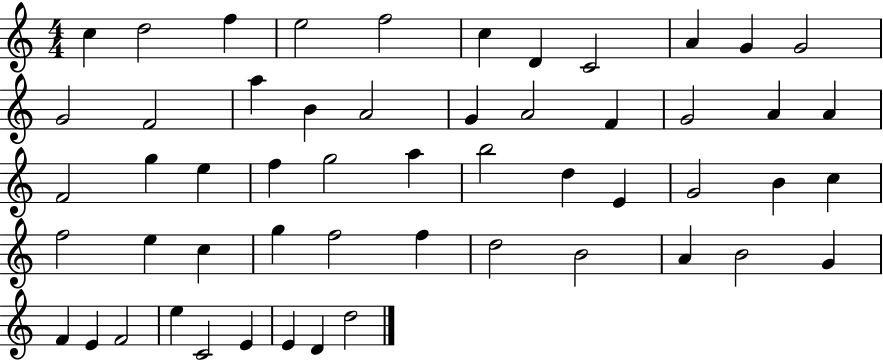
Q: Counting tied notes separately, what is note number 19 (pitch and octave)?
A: F4